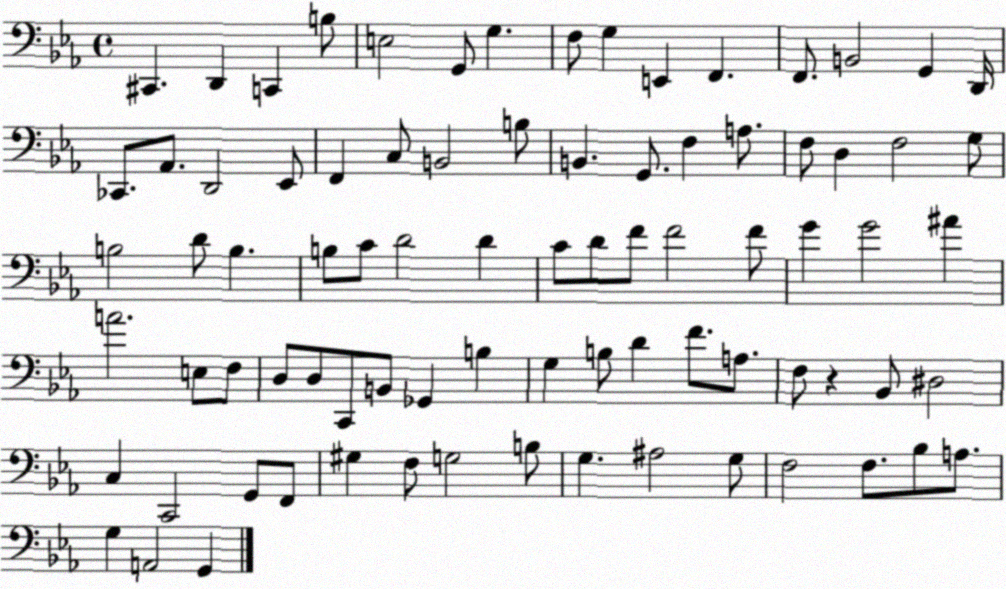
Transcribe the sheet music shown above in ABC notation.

X:1
T:
M:C
L:1/8
K:Eb clef=bass
^C,,3 D,,2 =C,,2 =B, | =E,4 G,, G,3 | F, G,2 =E,,2 F,,3 | F,,3/2 =B,,4 G,,2 D,,/2 |
_C,,3/2 A,,3/2 D,,4 E,, | F,,2 C, =B,,4 =B, | =B,,3 G,,3/2 F,2 =A,3/2 | F, D,2 F,4 G, |
=B,4 D =B,3 | =B, C D4 D2 | C D F F4 F | G2 G4 ^A2 |
=A6 =E, F, | D, D, C,, =B,, _G,,2 =B,2 | G,2 =B, D2 F3/2 =A,3/2 | F, z2 B,, ^D,4 |
C,2 C,,4 G,, F,, | ^G,2 F, =G,4 =B, | G,3 ^A,4 G, | F,4 F,3/2 B, =A,3/2 |
G,2 =A,,4 G,,2 |]